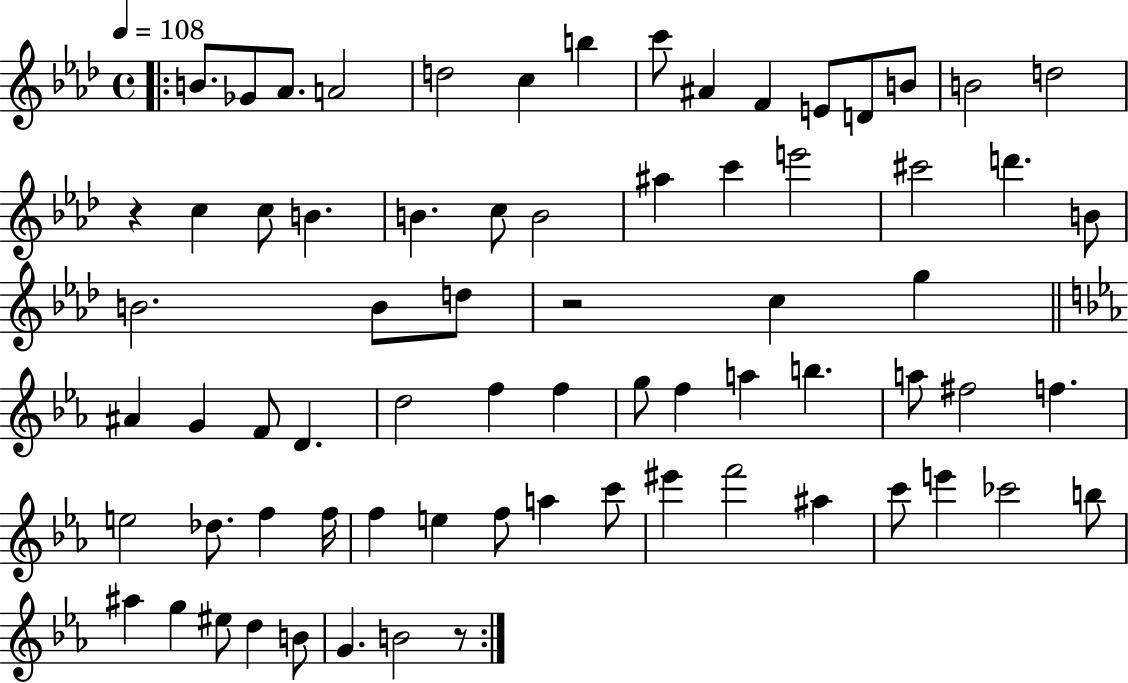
{
  \clef treble
  \time 4/4
  \defaultTimeSignature
  \key aes \major
  \tempo 4 = 108
  \repeat volta 2 { \bar ".|:" b'8. ges'8 aes'8. a'2 | d''2 c''4 b''4 | c'''8 ais'4 f'4 e'8 d'8 b'8 | b'2 d''2 | \break r4 c''4 c''8 b'4. | b'4. c''8 b'2 | ais''4 c'''4 e'''2 | cis'''2 d'''4. b'8 | \break b'2. b'8 d''8 | r2 c''4 g''4 | \bar "||" \break \key ees \major ais'4 g'4 f'8 d'4. | d''2 f''4 f''4 | g''8 f''4 a''4 b''4. | a''8 fis''2 f''4. | \break e''2 des''8. f''4 f''16 | f''4 e''4 f''8 a''4 c'''8 | eis'''4 f'''2 ais''4 | c'''8 e'''4 ces'''2 b''8 | \break ais''4 g''4 eis''8 d''4 b'8 | g'4. b'2 r8 | }
}